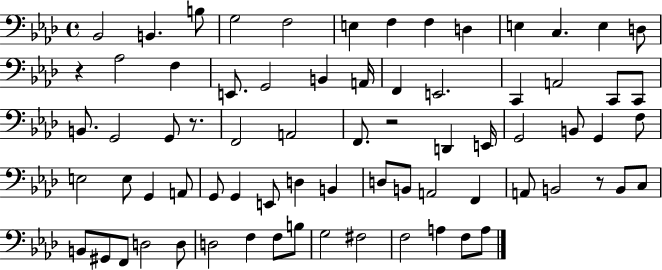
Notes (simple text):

Bb2/h B2/q. B3/e G3/h F3/h E3/q F3/q F3/q D3/q E3/q C3/q. E3/q D3/e R/q Ab3/h F3/q E2/e. G2/h B2/q A2/s F2/q E2/h. C2/q A2/h C2/e C2/e B2/e. G2/h G2/e R/e. F2/h A2/h F2/e. R/h D2/q E2/s G2/h B2/e G2/q F3/e E3/h E3/e G2/q A2/e G2/e G2/q E2/e D3/q B2/q D3/e B2/e A2/h F2/q A2/e B2/h R/e B2/e C3/e B2/e G#2/e F2/e D3/h D3/e D3/h F3/q F3/e B3/e G3/h F#3/h F3/h A3/q F3/e A3/e